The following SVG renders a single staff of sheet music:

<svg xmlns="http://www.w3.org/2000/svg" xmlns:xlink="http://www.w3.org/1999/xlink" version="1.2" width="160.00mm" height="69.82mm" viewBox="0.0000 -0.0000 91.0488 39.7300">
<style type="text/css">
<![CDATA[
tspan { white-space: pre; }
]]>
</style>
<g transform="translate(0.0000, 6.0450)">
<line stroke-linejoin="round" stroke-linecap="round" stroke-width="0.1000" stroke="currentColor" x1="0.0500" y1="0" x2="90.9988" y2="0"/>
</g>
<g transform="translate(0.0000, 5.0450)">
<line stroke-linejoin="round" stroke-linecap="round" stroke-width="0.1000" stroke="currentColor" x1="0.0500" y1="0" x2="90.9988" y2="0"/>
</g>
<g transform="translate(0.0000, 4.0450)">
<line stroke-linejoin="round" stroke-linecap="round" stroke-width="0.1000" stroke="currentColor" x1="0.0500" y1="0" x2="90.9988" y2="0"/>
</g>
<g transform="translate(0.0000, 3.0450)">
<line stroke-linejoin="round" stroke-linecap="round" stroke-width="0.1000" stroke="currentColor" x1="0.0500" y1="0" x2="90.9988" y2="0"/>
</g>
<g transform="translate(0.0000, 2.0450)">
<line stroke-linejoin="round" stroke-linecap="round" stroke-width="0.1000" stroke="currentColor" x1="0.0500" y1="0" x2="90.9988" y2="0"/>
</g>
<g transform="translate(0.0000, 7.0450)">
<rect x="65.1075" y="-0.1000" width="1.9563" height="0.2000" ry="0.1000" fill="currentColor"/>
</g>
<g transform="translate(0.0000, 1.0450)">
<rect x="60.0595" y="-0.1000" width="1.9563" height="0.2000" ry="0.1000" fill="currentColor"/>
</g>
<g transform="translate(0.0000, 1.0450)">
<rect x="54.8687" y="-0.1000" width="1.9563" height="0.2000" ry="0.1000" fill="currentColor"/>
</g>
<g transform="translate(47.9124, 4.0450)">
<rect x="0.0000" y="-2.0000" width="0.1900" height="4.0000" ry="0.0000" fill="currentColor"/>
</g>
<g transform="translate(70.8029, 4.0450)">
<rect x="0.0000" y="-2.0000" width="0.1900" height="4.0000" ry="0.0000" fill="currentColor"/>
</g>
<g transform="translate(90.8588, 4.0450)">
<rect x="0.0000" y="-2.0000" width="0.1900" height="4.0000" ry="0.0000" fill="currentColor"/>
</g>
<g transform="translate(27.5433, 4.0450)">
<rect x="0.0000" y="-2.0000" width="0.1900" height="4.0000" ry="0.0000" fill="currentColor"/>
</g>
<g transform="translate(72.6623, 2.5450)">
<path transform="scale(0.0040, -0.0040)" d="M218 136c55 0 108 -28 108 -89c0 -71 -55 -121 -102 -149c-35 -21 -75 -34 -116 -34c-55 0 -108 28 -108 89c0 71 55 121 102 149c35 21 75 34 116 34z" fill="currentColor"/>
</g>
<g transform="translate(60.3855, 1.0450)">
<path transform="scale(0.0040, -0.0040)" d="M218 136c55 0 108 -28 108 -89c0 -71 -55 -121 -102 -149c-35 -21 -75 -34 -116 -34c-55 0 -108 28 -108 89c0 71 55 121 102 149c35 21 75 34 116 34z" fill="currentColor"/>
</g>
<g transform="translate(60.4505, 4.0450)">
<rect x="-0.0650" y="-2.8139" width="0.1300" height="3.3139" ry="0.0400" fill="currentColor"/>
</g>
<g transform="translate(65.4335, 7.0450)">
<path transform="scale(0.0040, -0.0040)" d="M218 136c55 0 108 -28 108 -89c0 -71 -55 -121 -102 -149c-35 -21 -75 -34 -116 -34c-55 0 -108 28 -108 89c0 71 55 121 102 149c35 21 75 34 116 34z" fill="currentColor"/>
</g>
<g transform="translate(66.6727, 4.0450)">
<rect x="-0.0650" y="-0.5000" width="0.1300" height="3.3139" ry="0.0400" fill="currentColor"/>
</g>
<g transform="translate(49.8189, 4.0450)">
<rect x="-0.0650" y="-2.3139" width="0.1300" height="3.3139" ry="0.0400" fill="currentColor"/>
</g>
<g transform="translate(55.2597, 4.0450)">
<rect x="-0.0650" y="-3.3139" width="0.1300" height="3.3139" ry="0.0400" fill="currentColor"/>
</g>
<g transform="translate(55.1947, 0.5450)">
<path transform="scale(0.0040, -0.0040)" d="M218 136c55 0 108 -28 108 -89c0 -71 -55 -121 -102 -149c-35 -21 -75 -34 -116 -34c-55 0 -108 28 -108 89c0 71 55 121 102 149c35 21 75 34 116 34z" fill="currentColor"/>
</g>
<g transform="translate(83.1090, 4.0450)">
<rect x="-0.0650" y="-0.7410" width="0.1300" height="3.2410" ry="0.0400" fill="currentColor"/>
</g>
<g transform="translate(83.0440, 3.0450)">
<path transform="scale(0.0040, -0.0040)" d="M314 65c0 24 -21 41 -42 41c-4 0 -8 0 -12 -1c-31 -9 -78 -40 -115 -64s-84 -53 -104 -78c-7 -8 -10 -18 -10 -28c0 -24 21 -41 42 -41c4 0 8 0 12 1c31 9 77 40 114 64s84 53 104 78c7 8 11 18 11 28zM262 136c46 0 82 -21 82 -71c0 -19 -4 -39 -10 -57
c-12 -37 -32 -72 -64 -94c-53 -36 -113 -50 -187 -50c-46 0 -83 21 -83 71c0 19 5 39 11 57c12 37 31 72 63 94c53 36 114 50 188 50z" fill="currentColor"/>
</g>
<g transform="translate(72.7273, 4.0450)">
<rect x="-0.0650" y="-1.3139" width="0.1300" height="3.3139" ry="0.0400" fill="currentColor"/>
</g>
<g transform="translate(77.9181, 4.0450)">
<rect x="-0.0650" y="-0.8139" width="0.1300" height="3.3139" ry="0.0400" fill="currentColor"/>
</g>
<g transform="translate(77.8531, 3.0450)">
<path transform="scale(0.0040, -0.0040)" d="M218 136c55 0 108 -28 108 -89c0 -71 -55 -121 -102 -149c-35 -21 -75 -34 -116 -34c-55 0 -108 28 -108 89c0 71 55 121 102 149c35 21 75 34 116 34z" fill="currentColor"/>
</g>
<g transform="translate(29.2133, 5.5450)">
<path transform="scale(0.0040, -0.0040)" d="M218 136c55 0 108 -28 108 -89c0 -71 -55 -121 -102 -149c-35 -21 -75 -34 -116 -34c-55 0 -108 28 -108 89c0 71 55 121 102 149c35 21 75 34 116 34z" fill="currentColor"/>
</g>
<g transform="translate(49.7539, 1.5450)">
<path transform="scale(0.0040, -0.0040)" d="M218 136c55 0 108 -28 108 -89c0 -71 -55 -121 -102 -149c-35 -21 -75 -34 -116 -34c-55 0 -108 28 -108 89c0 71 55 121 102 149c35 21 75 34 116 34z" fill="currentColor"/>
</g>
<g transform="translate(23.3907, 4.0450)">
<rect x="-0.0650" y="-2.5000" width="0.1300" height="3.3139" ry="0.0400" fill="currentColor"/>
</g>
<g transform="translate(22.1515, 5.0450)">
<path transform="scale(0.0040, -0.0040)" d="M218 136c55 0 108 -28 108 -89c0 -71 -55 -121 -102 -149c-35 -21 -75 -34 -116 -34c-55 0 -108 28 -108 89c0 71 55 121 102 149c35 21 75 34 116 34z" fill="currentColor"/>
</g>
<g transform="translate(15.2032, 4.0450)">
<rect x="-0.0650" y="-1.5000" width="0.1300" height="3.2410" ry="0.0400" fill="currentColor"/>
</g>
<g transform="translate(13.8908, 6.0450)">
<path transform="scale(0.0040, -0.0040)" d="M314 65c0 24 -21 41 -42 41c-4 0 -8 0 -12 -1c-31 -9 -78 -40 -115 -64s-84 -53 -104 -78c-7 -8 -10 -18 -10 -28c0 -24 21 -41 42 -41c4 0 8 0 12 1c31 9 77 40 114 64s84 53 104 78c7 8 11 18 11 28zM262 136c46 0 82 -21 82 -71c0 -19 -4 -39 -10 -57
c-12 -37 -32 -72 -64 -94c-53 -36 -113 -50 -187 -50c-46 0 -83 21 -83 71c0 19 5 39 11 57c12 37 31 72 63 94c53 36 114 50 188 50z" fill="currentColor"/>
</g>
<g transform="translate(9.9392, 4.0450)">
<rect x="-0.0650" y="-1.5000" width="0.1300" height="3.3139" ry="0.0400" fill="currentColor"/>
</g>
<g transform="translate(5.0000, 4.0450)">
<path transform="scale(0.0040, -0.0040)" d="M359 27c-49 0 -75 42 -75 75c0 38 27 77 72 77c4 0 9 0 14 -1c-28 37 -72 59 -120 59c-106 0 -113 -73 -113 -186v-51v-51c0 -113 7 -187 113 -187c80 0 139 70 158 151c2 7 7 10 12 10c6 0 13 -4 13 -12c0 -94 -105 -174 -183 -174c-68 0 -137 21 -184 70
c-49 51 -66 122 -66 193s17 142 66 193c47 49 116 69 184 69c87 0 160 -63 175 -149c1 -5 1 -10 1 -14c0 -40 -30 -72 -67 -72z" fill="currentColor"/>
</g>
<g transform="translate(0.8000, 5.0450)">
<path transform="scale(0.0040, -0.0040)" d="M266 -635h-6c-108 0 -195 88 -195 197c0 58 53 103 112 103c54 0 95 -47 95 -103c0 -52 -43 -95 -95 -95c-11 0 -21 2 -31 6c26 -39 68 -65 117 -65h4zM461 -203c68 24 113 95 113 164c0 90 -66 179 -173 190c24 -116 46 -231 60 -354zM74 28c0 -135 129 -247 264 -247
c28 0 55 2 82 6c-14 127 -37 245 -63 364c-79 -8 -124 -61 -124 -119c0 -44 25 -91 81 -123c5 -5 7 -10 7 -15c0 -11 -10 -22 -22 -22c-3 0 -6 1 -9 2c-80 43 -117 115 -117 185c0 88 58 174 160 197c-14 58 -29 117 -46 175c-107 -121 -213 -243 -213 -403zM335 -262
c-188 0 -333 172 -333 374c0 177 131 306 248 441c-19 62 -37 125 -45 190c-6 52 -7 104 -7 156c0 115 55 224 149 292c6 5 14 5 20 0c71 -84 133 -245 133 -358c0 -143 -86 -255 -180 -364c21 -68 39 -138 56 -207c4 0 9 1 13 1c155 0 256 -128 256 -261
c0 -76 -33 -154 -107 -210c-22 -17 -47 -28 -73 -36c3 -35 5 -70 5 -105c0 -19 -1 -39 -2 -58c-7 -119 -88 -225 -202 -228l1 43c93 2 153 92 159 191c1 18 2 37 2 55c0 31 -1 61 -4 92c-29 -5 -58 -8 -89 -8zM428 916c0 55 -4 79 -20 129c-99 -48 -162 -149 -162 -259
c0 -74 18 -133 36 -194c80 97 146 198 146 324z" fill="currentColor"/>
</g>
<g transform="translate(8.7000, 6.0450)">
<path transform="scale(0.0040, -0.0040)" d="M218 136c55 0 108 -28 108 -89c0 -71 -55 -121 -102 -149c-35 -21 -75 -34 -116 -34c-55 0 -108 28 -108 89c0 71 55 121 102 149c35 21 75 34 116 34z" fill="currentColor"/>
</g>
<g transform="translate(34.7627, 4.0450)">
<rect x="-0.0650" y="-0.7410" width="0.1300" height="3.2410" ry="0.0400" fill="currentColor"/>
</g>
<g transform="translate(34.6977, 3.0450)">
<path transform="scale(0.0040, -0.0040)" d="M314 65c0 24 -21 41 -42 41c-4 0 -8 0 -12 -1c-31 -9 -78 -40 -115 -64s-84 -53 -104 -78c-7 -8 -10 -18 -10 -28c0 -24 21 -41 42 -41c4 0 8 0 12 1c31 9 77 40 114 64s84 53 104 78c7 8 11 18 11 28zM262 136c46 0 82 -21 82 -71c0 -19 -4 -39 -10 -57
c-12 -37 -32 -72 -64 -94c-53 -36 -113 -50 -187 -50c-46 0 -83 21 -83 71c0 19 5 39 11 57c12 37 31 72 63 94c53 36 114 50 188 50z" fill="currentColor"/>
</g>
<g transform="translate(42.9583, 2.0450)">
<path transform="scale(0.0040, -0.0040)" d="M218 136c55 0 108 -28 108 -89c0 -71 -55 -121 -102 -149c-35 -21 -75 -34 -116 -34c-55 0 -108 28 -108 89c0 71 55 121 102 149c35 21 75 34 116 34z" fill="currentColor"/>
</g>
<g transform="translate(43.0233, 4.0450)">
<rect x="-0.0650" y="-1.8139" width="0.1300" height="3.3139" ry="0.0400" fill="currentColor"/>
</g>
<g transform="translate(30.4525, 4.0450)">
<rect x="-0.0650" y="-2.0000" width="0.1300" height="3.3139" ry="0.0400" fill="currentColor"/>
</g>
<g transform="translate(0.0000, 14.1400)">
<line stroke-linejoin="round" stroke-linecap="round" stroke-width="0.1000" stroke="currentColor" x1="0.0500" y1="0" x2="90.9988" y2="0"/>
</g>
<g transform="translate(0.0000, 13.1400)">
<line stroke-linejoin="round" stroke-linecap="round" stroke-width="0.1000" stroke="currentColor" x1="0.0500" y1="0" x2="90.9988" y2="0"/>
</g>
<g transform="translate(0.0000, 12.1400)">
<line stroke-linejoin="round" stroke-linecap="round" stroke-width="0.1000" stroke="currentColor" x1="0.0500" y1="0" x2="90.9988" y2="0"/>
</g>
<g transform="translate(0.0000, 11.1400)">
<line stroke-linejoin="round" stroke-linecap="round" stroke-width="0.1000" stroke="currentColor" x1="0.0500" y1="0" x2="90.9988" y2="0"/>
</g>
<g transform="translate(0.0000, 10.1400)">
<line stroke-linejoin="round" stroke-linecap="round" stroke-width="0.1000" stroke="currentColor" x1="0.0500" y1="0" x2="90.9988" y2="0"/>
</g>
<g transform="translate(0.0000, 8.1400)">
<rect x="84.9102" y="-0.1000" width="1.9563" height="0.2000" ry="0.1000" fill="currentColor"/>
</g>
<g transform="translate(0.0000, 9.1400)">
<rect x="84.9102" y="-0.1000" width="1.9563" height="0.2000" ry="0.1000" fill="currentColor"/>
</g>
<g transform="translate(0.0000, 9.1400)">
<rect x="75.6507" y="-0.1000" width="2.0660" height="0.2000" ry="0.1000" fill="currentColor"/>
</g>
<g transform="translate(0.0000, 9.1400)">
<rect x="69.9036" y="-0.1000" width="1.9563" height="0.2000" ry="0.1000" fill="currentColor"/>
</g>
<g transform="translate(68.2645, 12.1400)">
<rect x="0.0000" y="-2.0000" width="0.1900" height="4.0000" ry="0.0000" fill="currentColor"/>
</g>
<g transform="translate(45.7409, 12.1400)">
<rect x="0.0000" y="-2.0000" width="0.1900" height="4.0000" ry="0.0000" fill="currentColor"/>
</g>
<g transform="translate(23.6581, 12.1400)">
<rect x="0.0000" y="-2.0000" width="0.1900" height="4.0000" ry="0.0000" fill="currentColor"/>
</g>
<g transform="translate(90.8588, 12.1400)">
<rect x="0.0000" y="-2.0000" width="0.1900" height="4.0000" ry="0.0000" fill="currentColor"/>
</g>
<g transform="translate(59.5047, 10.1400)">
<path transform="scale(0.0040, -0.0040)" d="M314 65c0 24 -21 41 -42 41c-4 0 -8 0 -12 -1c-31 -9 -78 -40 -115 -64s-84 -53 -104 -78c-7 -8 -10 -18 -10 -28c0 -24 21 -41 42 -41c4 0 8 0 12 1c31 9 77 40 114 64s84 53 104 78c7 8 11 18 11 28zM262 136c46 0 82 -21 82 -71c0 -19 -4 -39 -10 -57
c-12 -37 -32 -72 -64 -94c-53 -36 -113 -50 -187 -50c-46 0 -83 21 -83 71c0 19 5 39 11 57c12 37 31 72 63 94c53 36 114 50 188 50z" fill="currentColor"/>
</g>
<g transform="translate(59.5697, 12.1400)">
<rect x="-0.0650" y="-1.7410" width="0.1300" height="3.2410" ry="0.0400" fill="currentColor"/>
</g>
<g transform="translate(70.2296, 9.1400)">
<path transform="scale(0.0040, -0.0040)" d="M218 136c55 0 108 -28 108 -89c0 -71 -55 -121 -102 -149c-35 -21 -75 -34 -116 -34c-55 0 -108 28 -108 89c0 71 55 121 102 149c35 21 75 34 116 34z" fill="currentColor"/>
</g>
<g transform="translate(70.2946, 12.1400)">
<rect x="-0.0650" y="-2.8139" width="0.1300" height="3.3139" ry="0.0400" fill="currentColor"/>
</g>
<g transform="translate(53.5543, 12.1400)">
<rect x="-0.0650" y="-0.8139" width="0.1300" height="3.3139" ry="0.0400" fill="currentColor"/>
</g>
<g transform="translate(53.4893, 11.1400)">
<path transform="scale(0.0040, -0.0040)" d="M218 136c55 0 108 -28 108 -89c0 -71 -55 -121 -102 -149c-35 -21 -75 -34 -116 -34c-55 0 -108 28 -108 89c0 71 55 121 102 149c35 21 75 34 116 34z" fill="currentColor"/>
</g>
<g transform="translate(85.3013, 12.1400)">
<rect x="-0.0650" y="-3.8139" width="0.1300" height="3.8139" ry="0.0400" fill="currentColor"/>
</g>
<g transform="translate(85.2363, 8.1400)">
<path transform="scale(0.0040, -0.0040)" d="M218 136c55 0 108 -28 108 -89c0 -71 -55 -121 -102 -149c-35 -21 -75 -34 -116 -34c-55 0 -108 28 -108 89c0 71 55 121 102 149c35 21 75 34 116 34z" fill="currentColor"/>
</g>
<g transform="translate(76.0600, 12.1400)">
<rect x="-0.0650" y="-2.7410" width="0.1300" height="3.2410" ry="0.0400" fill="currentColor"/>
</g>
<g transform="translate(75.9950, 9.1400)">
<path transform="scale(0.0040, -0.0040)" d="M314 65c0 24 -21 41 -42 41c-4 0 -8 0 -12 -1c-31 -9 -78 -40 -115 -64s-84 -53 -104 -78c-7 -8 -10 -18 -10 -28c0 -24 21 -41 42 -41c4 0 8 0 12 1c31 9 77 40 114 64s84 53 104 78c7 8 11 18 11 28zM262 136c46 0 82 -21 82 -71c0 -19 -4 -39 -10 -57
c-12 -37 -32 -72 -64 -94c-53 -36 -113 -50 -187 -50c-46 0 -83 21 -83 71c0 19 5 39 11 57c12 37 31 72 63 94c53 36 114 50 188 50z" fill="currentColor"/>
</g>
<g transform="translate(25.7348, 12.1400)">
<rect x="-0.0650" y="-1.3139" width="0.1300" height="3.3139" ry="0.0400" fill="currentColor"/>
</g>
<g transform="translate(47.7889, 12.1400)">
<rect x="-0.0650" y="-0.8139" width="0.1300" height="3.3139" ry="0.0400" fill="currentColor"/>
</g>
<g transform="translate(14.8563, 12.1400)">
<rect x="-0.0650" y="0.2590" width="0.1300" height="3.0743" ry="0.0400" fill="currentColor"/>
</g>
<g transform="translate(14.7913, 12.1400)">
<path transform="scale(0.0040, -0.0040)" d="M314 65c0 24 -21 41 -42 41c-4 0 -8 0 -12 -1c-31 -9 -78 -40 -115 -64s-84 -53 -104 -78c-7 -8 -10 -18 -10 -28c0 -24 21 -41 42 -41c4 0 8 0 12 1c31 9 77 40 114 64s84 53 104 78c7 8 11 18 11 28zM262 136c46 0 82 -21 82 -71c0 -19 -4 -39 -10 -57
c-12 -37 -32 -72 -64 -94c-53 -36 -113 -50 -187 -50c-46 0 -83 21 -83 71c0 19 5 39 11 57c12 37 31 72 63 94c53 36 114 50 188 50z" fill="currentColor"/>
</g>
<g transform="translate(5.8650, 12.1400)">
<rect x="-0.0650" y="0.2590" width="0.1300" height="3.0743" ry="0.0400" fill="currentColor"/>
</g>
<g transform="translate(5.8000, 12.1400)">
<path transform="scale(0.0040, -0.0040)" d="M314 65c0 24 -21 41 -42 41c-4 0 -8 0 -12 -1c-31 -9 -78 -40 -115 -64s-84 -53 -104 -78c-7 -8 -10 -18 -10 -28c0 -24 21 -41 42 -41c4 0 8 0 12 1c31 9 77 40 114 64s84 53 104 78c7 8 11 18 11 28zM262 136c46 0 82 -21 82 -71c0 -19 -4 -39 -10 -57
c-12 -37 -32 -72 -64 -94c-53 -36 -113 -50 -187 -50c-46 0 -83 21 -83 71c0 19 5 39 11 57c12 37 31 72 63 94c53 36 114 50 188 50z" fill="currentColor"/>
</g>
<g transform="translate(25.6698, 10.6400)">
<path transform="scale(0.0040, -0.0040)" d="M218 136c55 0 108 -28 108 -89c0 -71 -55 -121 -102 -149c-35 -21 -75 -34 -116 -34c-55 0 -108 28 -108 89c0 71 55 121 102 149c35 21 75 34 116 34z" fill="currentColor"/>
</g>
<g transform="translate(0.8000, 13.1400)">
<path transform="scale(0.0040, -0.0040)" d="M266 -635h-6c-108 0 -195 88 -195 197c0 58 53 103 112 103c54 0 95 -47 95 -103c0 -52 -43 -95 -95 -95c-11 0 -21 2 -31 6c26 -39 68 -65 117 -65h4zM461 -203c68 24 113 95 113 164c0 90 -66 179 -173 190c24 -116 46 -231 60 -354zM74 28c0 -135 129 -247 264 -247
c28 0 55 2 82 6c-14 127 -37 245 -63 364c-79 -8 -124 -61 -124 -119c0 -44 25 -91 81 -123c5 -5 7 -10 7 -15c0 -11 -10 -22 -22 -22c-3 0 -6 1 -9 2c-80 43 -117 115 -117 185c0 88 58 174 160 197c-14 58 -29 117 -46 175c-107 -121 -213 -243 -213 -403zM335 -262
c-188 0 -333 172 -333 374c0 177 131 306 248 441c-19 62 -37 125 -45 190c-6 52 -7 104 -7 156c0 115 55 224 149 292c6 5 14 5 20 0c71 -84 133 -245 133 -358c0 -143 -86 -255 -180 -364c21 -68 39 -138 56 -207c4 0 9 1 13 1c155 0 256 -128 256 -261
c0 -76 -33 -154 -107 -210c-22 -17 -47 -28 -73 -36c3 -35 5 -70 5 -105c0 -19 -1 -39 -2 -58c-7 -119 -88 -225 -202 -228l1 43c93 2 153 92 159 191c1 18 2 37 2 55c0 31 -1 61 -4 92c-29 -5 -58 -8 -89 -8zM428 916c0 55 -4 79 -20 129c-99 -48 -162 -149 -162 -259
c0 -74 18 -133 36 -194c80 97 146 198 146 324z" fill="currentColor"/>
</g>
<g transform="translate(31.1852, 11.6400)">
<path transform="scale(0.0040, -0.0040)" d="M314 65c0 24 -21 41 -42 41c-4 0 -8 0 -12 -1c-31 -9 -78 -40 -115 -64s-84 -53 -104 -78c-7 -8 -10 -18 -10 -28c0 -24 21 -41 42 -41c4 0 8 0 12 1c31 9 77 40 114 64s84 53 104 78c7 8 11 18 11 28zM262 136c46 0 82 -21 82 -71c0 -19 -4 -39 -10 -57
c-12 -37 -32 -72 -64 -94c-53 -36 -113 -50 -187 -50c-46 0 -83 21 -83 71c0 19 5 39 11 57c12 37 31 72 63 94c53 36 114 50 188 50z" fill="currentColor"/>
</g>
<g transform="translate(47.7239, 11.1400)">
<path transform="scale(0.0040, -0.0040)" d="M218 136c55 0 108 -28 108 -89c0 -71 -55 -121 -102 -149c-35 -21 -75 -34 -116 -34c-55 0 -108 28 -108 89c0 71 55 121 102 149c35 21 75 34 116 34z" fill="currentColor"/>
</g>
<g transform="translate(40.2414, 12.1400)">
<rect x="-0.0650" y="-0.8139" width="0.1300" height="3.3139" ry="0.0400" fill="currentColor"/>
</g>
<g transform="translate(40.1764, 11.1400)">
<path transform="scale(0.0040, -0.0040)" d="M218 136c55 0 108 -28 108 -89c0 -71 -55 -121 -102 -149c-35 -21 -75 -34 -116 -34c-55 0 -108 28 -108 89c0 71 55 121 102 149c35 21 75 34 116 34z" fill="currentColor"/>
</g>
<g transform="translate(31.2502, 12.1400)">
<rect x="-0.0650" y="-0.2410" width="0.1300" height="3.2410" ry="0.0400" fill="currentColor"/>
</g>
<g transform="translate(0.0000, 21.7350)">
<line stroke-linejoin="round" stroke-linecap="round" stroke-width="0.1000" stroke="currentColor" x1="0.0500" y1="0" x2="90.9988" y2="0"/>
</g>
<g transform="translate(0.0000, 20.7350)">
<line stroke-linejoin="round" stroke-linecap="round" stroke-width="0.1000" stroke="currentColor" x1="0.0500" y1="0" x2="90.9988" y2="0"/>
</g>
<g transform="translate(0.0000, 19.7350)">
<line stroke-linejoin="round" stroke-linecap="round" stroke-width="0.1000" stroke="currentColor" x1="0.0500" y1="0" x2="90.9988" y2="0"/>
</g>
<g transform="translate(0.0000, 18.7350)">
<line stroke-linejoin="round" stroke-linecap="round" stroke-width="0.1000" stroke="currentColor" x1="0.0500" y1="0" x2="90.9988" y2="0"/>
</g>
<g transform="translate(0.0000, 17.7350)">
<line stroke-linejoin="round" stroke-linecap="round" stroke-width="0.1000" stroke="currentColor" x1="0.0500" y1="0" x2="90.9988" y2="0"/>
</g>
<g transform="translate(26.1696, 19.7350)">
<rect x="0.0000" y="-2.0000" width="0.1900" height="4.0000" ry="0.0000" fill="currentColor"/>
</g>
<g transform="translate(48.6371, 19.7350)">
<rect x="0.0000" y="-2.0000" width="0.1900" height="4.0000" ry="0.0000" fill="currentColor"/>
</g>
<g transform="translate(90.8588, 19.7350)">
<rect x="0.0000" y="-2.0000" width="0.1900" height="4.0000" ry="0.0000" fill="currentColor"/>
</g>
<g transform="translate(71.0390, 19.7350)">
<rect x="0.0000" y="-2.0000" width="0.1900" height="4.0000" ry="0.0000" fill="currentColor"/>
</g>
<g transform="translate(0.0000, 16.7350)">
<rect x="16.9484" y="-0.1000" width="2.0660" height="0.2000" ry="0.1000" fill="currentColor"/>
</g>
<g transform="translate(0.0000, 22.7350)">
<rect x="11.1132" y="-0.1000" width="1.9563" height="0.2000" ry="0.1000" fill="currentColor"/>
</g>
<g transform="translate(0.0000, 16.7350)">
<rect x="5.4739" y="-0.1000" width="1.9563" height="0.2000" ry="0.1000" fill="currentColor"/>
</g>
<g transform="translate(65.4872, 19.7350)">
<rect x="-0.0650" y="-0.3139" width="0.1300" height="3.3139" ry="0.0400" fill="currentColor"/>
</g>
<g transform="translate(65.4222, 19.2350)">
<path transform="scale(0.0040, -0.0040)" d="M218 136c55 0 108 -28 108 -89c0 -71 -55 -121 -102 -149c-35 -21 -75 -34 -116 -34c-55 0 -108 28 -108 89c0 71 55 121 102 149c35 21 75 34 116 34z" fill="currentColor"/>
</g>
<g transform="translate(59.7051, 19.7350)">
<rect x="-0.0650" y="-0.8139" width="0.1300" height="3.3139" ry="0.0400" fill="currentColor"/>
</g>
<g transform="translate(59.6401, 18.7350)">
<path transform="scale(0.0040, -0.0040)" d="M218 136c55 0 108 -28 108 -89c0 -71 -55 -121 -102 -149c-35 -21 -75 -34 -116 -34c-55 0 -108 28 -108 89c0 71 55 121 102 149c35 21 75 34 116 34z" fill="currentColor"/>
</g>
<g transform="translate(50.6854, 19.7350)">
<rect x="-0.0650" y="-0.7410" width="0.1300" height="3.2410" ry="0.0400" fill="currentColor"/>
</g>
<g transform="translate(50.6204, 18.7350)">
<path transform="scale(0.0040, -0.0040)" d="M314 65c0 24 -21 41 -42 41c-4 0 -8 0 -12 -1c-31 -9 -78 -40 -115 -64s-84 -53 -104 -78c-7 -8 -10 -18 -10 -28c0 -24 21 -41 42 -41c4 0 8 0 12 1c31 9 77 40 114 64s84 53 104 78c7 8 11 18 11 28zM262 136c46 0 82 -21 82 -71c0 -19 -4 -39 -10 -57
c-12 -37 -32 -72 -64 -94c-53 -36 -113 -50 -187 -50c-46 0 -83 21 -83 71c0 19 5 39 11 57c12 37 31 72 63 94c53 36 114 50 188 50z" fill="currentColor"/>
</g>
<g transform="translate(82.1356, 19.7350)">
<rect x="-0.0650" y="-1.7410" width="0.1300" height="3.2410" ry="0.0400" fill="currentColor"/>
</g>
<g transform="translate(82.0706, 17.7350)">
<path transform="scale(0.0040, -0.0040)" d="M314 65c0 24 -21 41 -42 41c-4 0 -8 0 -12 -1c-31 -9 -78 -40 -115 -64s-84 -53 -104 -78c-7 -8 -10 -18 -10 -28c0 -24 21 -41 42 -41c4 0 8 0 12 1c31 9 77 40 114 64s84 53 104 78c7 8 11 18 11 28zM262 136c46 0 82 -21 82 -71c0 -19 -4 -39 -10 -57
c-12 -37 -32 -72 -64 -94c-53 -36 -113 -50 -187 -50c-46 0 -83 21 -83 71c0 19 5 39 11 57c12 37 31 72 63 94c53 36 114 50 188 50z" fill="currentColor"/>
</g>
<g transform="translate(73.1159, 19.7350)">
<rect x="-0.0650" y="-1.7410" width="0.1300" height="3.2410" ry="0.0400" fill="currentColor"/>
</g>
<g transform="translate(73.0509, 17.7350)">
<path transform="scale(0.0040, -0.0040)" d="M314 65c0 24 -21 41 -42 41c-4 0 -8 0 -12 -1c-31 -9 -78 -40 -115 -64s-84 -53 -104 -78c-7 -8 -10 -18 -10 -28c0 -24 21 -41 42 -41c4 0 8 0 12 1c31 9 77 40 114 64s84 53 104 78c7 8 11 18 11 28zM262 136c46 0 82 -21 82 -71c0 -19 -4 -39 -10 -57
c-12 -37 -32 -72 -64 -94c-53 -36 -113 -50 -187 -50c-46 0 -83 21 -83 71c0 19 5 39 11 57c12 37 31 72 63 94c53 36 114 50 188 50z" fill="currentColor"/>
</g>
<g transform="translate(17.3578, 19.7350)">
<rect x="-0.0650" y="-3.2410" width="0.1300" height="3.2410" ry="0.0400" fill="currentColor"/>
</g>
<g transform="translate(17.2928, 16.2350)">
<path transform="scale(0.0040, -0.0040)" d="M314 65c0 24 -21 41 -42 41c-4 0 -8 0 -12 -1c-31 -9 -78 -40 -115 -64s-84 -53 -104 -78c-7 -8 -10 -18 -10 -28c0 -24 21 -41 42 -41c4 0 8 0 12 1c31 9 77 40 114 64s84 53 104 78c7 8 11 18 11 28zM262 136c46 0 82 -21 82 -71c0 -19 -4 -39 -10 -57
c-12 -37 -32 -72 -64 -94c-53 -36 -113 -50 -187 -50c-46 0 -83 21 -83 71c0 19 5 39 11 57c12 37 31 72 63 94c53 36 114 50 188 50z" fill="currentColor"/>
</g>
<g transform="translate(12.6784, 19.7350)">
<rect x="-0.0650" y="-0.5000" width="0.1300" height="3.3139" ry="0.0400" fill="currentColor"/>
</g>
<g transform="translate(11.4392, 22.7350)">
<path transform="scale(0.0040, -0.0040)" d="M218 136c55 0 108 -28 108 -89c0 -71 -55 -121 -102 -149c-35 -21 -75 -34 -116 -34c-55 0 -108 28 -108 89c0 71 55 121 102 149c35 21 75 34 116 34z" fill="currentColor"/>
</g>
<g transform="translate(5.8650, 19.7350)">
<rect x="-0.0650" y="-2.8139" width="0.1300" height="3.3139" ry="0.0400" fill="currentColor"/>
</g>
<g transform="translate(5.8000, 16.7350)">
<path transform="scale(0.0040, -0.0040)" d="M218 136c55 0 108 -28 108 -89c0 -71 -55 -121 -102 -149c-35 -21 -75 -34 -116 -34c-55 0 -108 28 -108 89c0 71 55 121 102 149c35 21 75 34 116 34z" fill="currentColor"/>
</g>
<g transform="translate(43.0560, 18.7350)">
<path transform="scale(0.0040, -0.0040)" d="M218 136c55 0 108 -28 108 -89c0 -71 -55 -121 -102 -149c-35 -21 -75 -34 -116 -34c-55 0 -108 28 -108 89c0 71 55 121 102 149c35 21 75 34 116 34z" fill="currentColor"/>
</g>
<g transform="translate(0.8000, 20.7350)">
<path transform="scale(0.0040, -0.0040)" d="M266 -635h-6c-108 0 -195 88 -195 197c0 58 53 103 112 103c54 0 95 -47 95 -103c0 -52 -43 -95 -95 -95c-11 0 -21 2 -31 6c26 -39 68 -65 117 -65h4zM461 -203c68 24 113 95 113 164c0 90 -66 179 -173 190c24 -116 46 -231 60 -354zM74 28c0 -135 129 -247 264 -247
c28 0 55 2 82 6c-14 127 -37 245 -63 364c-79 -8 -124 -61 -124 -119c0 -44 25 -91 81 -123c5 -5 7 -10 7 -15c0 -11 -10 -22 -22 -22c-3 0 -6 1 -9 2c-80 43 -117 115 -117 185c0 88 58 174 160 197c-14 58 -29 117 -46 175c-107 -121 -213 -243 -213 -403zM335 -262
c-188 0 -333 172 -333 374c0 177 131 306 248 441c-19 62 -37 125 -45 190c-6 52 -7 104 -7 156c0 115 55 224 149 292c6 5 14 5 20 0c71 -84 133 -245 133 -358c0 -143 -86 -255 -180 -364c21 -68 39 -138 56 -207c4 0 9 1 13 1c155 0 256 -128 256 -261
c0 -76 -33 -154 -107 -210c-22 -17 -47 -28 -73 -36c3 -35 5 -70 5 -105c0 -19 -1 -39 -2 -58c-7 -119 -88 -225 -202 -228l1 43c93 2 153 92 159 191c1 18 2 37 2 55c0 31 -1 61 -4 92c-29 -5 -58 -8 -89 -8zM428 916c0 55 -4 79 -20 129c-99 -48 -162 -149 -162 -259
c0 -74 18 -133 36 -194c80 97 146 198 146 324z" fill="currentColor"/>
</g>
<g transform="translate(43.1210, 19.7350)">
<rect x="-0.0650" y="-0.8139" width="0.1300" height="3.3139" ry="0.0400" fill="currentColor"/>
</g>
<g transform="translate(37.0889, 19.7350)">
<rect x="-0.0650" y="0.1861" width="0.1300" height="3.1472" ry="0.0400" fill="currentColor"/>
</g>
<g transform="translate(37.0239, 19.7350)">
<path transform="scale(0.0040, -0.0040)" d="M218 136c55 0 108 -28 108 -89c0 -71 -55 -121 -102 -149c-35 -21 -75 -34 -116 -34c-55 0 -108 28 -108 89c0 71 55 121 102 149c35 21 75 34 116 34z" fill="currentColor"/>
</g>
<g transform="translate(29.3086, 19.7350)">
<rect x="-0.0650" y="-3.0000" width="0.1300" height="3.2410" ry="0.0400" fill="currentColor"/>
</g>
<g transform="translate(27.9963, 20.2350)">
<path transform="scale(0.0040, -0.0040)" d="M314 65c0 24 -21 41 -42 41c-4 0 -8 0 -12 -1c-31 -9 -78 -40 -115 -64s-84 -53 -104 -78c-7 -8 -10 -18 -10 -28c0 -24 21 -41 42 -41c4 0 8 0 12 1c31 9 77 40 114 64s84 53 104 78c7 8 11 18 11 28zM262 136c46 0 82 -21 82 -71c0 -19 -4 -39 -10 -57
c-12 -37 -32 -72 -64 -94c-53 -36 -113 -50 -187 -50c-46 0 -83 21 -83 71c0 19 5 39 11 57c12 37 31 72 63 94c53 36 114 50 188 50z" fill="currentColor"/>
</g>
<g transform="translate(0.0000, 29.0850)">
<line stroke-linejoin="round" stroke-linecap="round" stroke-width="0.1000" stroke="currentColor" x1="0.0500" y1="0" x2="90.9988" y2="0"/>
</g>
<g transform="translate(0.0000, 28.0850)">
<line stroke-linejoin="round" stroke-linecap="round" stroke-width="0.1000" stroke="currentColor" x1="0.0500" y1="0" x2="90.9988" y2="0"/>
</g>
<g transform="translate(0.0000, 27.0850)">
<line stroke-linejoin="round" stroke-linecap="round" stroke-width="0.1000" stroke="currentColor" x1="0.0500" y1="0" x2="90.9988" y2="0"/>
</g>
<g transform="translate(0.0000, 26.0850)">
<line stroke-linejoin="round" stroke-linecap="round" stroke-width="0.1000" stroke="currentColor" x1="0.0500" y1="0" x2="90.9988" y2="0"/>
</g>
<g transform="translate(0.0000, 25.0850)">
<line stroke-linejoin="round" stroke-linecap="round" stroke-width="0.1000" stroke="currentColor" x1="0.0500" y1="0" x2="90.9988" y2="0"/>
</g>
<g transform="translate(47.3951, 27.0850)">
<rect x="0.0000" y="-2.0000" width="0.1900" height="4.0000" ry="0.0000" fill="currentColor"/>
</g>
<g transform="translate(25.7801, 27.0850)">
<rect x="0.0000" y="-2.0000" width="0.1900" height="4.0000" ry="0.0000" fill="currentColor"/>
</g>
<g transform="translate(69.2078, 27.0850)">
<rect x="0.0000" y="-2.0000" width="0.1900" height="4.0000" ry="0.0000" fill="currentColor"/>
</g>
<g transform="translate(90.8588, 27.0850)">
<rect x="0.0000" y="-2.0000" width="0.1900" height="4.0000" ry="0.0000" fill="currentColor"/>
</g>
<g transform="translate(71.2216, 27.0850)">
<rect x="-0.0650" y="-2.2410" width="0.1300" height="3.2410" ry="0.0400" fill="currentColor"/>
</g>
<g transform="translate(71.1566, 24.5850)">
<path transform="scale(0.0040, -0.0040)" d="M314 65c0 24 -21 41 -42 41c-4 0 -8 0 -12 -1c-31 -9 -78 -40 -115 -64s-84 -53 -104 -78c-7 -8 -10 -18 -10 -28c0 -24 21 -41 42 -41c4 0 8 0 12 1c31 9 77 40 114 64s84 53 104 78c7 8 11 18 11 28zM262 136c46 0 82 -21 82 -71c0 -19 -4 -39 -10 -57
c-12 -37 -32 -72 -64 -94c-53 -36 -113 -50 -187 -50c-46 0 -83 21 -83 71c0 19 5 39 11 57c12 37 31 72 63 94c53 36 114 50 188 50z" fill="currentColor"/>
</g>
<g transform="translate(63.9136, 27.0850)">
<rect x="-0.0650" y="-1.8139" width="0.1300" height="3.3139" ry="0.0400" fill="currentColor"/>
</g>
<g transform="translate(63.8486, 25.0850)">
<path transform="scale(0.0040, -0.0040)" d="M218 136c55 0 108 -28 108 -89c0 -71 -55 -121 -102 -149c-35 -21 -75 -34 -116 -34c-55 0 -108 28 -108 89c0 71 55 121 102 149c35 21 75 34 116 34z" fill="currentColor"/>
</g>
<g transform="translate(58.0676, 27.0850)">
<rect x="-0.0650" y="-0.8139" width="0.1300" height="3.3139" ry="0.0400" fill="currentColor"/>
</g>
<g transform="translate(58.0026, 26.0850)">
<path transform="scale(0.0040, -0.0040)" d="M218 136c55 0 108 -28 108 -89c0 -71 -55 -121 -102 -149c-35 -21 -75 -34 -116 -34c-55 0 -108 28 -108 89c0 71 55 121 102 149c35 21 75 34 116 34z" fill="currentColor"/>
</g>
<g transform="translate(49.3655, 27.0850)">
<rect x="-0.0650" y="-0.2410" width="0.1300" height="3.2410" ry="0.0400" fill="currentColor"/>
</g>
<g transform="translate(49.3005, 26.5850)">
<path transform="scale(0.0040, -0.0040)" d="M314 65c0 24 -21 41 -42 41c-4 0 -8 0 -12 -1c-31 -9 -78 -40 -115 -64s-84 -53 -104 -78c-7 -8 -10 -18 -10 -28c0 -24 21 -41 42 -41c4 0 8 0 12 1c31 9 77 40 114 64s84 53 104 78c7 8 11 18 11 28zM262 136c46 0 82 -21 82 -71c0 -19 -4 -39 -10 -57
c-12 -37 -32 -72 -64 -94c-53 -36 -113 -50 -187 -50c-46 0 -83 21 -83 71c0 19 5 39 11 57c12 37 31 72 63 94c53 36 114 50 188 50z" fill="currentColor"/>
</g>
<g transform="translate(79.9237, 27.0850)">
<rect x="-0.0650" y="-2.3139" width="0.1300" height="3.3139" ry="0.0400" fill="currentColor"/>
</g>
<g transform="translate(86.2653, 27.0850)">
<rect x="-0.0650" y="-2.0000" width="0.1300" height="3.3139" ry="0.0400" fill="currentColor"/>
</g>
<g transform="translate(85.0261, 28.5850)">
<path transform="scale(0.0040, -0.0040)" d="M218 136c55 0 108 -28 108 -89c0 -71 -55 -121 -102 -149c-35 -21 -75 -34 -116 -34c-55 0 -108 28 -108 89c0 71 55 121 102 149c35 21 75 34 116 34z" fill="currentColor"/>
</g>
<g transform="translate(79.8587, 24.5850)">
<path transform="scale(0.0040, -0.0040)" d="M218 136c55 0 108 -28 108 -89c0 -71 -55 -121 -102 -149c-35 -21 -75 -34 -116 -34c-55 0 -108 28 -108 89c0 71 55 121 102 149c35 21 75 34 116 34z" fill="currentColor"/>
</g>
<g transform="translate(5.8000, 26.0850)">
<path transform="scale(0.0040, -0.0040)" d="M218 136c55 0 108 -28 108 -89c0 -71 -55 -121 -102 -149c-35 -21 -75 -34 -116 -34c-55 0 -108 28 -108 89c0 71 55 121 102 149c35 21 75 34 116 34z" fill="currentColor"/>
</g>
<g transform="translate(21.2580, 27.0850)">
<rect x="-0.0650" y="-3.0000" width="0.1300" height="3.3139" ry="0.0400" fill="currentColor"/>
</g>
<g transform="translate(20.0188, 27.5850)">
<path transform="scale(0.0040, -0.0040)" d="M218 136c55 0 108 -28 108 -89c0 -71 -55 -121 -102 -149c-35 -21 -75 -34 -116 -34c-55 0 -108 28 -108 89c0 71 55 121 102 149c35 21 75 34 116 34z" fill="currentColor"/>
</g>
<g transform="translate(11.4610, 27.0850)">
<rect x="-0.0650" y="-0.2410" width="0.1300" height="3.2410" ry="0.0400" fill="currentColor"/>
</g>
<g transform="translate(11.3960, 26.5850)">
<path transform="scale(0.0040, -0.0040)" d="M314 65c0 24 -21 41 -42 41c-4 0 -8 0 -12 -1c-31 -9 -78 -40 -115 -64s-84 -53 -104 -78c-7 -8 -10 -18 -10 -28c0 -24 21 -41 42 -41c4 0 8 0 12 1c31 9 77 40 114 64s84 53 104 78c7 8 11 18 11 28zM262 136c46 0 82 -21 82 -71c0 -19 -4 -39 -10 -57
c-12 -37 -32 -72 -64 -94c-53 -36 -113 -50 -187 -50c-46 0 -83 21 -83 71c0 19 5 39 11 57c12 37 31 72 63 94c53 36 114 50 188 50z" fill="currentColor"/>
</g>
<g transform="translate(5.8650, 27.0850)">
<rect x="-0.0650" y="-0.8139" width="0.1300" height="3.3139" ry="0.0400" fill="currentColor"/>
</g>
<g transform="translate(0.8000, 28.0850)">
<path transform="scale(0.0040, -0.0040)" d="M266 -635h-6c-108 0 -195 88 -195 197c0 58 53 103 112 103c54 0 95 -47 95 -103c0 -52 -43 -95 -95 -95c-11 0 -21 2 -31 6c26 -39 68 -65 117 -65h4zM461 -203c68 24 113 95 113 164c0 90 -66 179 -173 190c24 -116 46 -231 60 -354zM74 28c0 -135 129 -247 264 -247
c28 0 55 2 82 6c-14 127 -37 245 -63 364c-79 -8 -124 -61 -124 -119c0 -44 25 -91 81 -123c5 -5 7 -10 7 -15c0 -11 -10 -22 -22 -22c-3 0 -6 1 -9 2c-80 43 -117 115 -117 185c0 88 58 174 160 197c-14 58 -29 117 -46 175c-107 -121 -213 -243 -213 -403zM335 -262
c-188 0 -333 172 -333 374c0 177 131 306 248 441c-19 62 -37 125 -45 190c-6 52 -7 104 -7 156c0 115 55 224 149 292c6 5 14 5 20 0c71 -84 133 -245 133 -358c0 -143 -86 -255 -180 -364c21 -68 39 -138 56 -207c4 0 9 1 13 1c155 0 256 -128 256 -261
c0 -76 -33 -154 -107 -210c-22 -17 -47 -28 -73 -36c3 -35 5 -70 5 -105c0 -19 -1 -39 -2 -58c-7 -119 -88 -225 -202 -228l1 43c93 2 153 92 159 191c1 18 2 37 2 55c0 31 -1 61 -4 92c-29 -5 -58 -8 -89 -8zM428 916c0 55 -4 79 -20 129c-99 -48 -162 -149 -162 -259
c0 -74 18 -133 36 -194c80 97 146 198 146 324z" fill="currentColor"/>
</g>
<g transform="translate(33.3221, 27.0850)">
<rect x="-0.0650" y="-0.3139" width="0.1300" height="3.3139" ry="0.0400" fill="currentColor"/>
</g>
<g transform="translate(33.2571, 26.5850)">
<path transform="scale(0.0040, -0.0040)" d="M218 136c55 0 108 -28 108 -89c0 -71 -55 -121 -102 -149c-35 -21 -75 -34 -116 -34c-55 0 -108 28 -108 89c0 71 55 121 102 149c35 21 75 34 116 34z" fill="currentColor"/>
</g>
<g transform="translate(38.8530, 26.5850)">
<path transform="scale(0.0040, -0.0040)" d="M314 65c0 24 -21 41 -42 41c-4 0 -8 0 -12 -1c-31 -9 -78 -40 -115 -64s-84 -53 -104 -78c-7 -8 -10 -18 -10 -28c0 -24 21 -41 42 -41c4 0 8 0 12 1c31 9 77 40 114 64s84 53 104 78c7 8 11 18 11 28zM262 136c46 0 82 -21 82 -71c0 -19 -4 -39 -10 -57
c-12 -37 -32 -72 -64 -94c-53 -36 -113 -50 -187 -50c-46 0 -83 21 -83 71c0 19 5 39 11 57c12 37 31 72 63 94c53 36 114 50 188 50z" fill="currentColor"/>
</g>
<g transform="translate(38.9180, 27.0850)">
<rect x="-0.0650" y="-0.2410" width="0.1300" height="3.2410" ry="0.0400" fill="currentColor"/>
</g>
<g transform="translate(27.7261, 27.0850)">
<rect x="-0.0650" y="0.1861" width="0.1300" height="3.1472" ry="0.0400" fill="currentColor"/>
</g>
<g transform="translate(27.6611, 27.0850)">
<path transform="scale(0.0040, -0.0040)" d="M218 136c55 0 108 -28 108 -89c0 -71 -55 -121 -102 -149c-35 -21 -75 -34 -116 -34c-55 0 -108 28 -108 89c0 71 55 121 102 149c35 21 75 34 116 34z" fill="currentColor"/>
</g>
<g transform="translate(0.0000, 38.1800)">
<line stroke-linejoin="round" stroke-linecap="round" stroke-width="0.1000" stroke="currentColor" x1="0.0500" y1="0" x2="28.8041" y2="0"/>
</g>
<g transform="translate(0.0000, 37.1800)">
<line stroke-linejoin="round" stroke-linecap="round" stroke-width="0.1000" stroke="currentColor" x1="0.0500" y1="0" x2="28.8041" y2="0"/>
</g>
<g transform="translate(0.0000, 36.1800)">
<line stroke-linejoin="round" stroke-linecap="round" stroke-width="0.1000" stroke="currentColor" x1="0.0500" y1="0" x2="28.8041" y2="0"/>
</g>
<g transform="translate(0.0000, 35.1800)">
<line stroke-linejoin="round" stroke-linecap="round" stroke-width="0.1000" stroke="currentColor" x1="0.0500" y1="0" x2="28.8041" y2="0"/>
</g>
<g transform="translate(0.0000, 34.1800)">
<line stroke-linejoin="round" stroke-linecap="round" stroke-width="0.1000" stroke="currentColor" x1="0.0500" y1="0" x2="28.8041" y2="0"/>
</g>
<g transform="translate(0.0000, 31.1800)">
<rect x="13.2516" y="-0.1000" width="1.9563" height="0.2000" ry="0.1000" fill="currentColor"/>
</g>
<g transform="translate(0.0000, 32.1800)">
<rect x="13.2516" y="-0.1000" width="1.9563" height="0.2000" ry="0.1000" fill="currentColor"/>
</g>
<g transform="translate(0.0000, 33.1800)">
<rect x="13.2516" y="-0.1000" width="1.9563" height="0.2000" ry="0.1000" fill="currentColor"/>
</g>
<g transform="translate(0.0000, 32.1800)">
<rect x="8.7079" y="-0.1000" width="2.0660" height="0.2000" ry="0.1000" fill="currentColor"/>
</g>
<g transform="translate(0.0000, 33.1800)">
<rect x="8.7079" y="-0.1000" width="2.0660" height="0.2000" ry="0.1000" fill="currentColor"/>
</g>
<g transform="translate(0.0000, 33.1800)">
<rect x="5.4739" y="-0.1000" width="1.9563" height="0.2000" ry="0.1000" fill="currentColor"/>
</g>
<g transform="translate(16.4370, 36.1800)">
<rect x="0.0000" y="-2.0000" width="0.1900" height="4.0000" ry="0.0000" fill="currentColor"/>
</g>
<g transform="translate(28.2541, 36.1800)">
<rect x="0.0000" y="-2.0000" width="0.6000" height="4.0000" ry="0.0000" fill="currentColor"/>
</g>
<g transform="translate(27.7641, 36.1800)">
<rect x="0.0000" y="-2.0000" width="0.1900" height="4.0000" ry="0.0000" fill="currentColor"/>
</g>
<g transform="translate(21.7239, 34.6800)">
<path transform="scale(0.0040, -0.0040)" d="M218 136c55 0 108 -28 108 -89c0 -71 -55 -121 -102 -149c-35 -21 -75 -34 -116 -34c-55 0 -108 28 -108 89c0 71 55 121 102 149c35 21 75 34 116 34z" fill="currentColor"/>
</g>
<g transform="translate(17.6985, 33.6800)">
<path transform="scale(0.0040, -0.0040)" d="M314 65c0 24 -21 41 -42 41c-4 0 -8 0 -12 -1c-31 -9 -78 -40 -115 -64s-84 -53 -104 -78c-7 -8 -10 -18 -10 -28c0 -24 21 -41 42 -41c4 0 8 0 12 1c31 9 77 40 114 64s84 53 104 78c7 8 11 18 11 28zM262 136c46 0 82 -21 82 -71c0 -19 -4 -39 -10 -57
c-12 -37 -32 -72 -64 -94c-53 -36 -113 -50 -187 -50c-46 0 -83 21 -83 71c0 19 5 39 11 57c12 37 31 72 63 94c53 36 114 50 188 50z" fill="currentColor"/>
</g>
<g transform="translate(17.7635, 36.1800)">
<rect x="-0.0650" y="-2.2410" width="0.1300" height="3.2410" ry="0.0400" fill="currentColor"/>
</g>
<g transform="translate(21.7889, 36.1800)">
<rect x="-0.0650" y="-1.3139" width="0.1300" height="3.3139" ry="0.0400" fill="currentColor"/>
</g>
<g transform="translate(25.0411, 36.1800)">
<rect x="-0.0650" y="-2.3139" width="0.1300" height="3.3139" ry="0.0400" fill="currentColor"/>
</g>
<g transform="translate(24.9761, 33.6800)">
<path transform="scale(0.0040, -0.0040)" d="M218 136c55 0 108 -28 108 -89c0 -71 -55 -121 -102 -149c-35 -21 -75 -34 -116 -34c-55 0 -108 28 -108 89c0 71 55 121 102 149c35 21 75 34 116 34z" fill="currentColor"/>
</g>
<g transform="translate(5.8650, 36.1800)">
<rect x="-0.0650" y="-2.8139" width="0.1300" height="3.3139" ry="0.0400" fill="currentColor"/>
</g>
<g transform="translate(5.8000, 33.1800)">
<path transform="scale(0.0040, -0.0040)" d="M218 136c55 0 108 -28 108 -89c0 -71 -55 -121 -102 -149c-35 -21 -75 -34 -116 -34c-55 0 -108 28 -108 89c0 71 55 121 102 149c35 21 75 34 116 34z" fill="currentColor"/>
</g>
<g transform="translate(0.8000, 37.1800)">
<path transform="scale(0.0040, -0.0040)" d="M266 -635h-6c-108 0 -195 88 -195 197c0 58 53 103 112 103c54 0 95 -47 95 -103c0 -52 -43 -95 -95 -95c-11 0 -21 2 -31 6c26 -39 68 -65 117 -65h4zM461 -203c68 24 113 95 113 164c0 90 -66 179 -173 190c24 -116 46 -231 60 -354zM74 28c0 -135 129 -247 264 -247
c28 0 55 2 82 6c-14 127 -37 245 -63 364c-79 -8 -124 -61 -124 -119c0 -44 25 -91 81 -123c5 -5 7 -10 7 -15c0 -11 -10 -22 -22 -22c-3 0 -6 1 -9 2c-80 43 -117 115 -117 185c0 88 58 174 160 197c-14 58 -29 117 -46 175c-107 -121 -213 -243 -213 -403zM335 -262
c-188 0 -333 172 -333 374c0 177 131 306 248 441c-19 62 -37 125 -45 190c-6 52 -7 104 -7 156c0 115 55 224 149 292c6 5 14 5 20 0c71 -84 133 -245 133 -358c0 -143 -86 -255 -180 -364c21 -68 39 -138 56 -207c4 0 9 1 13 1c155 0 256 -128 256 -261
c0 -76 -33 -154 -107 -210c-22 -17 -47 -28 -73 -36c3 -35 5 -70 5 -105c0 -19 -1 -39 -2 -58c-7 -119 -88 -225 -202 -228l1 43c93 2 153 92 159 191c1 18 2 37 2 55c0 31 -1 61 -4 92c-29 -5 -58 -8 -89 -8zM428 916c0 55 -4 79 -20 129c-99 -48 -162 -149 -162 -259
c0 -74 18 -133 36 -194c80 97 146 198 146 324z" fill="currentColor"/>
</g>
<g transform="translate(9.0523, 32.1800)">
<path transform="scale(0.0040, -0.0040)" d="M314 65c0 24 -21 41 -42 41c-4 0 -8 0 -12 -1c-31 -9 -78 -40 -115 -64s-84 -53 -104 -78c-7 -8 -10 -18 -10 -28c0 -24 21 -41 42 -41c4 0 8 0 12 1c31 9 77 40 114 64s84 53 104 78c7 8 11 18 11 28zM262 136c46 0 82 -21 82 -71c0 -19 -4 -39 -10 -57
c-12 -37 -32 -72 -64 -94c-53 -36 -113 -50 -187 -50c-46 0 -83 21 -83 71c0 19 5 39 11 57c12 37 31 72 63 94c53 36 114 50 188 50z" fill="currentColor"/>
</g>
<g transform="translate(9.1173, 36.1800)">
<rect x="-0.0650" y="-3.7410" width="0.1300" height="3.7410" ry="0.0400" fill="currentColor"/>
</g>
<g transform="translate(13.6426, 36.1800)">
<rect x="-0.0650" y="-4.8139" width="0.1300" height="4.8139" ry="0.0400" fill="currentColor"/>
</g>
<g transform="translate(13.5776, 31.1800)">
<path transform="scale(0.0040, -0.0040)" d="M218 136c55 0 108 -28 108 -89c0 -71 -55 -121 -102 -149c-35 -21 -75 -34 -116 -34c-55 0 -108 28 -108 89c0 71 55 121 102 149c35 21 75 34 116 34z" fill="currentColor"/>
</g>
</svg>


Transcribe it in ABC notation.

X:1
T:
M:C
L:1/8
K:C
E2 E4 G2 | F2 d4 f2 | g2 b2 a2 C2 | e2 d2 d4 |
B4 B4 | e2 c4 d2 | d2 d2 f4 | a2 a4 c'2 |
a2 C2 b4 | A4 B2 d2 | d4 d2 c2 | f4 f4 |
d2 c4 A2 | B2 c2 c4 | c4 d2 f2 | g4 g2 F2 |
a2 c'4 e'2 | g4 e2 g2 |]